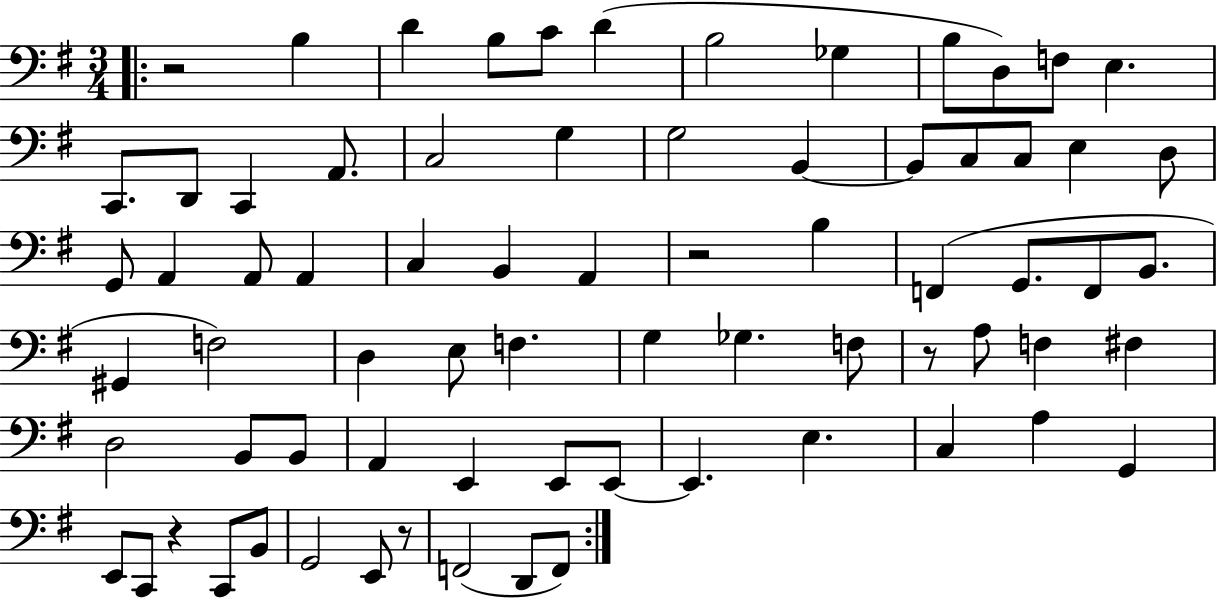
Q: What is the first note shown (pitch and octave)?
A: B3